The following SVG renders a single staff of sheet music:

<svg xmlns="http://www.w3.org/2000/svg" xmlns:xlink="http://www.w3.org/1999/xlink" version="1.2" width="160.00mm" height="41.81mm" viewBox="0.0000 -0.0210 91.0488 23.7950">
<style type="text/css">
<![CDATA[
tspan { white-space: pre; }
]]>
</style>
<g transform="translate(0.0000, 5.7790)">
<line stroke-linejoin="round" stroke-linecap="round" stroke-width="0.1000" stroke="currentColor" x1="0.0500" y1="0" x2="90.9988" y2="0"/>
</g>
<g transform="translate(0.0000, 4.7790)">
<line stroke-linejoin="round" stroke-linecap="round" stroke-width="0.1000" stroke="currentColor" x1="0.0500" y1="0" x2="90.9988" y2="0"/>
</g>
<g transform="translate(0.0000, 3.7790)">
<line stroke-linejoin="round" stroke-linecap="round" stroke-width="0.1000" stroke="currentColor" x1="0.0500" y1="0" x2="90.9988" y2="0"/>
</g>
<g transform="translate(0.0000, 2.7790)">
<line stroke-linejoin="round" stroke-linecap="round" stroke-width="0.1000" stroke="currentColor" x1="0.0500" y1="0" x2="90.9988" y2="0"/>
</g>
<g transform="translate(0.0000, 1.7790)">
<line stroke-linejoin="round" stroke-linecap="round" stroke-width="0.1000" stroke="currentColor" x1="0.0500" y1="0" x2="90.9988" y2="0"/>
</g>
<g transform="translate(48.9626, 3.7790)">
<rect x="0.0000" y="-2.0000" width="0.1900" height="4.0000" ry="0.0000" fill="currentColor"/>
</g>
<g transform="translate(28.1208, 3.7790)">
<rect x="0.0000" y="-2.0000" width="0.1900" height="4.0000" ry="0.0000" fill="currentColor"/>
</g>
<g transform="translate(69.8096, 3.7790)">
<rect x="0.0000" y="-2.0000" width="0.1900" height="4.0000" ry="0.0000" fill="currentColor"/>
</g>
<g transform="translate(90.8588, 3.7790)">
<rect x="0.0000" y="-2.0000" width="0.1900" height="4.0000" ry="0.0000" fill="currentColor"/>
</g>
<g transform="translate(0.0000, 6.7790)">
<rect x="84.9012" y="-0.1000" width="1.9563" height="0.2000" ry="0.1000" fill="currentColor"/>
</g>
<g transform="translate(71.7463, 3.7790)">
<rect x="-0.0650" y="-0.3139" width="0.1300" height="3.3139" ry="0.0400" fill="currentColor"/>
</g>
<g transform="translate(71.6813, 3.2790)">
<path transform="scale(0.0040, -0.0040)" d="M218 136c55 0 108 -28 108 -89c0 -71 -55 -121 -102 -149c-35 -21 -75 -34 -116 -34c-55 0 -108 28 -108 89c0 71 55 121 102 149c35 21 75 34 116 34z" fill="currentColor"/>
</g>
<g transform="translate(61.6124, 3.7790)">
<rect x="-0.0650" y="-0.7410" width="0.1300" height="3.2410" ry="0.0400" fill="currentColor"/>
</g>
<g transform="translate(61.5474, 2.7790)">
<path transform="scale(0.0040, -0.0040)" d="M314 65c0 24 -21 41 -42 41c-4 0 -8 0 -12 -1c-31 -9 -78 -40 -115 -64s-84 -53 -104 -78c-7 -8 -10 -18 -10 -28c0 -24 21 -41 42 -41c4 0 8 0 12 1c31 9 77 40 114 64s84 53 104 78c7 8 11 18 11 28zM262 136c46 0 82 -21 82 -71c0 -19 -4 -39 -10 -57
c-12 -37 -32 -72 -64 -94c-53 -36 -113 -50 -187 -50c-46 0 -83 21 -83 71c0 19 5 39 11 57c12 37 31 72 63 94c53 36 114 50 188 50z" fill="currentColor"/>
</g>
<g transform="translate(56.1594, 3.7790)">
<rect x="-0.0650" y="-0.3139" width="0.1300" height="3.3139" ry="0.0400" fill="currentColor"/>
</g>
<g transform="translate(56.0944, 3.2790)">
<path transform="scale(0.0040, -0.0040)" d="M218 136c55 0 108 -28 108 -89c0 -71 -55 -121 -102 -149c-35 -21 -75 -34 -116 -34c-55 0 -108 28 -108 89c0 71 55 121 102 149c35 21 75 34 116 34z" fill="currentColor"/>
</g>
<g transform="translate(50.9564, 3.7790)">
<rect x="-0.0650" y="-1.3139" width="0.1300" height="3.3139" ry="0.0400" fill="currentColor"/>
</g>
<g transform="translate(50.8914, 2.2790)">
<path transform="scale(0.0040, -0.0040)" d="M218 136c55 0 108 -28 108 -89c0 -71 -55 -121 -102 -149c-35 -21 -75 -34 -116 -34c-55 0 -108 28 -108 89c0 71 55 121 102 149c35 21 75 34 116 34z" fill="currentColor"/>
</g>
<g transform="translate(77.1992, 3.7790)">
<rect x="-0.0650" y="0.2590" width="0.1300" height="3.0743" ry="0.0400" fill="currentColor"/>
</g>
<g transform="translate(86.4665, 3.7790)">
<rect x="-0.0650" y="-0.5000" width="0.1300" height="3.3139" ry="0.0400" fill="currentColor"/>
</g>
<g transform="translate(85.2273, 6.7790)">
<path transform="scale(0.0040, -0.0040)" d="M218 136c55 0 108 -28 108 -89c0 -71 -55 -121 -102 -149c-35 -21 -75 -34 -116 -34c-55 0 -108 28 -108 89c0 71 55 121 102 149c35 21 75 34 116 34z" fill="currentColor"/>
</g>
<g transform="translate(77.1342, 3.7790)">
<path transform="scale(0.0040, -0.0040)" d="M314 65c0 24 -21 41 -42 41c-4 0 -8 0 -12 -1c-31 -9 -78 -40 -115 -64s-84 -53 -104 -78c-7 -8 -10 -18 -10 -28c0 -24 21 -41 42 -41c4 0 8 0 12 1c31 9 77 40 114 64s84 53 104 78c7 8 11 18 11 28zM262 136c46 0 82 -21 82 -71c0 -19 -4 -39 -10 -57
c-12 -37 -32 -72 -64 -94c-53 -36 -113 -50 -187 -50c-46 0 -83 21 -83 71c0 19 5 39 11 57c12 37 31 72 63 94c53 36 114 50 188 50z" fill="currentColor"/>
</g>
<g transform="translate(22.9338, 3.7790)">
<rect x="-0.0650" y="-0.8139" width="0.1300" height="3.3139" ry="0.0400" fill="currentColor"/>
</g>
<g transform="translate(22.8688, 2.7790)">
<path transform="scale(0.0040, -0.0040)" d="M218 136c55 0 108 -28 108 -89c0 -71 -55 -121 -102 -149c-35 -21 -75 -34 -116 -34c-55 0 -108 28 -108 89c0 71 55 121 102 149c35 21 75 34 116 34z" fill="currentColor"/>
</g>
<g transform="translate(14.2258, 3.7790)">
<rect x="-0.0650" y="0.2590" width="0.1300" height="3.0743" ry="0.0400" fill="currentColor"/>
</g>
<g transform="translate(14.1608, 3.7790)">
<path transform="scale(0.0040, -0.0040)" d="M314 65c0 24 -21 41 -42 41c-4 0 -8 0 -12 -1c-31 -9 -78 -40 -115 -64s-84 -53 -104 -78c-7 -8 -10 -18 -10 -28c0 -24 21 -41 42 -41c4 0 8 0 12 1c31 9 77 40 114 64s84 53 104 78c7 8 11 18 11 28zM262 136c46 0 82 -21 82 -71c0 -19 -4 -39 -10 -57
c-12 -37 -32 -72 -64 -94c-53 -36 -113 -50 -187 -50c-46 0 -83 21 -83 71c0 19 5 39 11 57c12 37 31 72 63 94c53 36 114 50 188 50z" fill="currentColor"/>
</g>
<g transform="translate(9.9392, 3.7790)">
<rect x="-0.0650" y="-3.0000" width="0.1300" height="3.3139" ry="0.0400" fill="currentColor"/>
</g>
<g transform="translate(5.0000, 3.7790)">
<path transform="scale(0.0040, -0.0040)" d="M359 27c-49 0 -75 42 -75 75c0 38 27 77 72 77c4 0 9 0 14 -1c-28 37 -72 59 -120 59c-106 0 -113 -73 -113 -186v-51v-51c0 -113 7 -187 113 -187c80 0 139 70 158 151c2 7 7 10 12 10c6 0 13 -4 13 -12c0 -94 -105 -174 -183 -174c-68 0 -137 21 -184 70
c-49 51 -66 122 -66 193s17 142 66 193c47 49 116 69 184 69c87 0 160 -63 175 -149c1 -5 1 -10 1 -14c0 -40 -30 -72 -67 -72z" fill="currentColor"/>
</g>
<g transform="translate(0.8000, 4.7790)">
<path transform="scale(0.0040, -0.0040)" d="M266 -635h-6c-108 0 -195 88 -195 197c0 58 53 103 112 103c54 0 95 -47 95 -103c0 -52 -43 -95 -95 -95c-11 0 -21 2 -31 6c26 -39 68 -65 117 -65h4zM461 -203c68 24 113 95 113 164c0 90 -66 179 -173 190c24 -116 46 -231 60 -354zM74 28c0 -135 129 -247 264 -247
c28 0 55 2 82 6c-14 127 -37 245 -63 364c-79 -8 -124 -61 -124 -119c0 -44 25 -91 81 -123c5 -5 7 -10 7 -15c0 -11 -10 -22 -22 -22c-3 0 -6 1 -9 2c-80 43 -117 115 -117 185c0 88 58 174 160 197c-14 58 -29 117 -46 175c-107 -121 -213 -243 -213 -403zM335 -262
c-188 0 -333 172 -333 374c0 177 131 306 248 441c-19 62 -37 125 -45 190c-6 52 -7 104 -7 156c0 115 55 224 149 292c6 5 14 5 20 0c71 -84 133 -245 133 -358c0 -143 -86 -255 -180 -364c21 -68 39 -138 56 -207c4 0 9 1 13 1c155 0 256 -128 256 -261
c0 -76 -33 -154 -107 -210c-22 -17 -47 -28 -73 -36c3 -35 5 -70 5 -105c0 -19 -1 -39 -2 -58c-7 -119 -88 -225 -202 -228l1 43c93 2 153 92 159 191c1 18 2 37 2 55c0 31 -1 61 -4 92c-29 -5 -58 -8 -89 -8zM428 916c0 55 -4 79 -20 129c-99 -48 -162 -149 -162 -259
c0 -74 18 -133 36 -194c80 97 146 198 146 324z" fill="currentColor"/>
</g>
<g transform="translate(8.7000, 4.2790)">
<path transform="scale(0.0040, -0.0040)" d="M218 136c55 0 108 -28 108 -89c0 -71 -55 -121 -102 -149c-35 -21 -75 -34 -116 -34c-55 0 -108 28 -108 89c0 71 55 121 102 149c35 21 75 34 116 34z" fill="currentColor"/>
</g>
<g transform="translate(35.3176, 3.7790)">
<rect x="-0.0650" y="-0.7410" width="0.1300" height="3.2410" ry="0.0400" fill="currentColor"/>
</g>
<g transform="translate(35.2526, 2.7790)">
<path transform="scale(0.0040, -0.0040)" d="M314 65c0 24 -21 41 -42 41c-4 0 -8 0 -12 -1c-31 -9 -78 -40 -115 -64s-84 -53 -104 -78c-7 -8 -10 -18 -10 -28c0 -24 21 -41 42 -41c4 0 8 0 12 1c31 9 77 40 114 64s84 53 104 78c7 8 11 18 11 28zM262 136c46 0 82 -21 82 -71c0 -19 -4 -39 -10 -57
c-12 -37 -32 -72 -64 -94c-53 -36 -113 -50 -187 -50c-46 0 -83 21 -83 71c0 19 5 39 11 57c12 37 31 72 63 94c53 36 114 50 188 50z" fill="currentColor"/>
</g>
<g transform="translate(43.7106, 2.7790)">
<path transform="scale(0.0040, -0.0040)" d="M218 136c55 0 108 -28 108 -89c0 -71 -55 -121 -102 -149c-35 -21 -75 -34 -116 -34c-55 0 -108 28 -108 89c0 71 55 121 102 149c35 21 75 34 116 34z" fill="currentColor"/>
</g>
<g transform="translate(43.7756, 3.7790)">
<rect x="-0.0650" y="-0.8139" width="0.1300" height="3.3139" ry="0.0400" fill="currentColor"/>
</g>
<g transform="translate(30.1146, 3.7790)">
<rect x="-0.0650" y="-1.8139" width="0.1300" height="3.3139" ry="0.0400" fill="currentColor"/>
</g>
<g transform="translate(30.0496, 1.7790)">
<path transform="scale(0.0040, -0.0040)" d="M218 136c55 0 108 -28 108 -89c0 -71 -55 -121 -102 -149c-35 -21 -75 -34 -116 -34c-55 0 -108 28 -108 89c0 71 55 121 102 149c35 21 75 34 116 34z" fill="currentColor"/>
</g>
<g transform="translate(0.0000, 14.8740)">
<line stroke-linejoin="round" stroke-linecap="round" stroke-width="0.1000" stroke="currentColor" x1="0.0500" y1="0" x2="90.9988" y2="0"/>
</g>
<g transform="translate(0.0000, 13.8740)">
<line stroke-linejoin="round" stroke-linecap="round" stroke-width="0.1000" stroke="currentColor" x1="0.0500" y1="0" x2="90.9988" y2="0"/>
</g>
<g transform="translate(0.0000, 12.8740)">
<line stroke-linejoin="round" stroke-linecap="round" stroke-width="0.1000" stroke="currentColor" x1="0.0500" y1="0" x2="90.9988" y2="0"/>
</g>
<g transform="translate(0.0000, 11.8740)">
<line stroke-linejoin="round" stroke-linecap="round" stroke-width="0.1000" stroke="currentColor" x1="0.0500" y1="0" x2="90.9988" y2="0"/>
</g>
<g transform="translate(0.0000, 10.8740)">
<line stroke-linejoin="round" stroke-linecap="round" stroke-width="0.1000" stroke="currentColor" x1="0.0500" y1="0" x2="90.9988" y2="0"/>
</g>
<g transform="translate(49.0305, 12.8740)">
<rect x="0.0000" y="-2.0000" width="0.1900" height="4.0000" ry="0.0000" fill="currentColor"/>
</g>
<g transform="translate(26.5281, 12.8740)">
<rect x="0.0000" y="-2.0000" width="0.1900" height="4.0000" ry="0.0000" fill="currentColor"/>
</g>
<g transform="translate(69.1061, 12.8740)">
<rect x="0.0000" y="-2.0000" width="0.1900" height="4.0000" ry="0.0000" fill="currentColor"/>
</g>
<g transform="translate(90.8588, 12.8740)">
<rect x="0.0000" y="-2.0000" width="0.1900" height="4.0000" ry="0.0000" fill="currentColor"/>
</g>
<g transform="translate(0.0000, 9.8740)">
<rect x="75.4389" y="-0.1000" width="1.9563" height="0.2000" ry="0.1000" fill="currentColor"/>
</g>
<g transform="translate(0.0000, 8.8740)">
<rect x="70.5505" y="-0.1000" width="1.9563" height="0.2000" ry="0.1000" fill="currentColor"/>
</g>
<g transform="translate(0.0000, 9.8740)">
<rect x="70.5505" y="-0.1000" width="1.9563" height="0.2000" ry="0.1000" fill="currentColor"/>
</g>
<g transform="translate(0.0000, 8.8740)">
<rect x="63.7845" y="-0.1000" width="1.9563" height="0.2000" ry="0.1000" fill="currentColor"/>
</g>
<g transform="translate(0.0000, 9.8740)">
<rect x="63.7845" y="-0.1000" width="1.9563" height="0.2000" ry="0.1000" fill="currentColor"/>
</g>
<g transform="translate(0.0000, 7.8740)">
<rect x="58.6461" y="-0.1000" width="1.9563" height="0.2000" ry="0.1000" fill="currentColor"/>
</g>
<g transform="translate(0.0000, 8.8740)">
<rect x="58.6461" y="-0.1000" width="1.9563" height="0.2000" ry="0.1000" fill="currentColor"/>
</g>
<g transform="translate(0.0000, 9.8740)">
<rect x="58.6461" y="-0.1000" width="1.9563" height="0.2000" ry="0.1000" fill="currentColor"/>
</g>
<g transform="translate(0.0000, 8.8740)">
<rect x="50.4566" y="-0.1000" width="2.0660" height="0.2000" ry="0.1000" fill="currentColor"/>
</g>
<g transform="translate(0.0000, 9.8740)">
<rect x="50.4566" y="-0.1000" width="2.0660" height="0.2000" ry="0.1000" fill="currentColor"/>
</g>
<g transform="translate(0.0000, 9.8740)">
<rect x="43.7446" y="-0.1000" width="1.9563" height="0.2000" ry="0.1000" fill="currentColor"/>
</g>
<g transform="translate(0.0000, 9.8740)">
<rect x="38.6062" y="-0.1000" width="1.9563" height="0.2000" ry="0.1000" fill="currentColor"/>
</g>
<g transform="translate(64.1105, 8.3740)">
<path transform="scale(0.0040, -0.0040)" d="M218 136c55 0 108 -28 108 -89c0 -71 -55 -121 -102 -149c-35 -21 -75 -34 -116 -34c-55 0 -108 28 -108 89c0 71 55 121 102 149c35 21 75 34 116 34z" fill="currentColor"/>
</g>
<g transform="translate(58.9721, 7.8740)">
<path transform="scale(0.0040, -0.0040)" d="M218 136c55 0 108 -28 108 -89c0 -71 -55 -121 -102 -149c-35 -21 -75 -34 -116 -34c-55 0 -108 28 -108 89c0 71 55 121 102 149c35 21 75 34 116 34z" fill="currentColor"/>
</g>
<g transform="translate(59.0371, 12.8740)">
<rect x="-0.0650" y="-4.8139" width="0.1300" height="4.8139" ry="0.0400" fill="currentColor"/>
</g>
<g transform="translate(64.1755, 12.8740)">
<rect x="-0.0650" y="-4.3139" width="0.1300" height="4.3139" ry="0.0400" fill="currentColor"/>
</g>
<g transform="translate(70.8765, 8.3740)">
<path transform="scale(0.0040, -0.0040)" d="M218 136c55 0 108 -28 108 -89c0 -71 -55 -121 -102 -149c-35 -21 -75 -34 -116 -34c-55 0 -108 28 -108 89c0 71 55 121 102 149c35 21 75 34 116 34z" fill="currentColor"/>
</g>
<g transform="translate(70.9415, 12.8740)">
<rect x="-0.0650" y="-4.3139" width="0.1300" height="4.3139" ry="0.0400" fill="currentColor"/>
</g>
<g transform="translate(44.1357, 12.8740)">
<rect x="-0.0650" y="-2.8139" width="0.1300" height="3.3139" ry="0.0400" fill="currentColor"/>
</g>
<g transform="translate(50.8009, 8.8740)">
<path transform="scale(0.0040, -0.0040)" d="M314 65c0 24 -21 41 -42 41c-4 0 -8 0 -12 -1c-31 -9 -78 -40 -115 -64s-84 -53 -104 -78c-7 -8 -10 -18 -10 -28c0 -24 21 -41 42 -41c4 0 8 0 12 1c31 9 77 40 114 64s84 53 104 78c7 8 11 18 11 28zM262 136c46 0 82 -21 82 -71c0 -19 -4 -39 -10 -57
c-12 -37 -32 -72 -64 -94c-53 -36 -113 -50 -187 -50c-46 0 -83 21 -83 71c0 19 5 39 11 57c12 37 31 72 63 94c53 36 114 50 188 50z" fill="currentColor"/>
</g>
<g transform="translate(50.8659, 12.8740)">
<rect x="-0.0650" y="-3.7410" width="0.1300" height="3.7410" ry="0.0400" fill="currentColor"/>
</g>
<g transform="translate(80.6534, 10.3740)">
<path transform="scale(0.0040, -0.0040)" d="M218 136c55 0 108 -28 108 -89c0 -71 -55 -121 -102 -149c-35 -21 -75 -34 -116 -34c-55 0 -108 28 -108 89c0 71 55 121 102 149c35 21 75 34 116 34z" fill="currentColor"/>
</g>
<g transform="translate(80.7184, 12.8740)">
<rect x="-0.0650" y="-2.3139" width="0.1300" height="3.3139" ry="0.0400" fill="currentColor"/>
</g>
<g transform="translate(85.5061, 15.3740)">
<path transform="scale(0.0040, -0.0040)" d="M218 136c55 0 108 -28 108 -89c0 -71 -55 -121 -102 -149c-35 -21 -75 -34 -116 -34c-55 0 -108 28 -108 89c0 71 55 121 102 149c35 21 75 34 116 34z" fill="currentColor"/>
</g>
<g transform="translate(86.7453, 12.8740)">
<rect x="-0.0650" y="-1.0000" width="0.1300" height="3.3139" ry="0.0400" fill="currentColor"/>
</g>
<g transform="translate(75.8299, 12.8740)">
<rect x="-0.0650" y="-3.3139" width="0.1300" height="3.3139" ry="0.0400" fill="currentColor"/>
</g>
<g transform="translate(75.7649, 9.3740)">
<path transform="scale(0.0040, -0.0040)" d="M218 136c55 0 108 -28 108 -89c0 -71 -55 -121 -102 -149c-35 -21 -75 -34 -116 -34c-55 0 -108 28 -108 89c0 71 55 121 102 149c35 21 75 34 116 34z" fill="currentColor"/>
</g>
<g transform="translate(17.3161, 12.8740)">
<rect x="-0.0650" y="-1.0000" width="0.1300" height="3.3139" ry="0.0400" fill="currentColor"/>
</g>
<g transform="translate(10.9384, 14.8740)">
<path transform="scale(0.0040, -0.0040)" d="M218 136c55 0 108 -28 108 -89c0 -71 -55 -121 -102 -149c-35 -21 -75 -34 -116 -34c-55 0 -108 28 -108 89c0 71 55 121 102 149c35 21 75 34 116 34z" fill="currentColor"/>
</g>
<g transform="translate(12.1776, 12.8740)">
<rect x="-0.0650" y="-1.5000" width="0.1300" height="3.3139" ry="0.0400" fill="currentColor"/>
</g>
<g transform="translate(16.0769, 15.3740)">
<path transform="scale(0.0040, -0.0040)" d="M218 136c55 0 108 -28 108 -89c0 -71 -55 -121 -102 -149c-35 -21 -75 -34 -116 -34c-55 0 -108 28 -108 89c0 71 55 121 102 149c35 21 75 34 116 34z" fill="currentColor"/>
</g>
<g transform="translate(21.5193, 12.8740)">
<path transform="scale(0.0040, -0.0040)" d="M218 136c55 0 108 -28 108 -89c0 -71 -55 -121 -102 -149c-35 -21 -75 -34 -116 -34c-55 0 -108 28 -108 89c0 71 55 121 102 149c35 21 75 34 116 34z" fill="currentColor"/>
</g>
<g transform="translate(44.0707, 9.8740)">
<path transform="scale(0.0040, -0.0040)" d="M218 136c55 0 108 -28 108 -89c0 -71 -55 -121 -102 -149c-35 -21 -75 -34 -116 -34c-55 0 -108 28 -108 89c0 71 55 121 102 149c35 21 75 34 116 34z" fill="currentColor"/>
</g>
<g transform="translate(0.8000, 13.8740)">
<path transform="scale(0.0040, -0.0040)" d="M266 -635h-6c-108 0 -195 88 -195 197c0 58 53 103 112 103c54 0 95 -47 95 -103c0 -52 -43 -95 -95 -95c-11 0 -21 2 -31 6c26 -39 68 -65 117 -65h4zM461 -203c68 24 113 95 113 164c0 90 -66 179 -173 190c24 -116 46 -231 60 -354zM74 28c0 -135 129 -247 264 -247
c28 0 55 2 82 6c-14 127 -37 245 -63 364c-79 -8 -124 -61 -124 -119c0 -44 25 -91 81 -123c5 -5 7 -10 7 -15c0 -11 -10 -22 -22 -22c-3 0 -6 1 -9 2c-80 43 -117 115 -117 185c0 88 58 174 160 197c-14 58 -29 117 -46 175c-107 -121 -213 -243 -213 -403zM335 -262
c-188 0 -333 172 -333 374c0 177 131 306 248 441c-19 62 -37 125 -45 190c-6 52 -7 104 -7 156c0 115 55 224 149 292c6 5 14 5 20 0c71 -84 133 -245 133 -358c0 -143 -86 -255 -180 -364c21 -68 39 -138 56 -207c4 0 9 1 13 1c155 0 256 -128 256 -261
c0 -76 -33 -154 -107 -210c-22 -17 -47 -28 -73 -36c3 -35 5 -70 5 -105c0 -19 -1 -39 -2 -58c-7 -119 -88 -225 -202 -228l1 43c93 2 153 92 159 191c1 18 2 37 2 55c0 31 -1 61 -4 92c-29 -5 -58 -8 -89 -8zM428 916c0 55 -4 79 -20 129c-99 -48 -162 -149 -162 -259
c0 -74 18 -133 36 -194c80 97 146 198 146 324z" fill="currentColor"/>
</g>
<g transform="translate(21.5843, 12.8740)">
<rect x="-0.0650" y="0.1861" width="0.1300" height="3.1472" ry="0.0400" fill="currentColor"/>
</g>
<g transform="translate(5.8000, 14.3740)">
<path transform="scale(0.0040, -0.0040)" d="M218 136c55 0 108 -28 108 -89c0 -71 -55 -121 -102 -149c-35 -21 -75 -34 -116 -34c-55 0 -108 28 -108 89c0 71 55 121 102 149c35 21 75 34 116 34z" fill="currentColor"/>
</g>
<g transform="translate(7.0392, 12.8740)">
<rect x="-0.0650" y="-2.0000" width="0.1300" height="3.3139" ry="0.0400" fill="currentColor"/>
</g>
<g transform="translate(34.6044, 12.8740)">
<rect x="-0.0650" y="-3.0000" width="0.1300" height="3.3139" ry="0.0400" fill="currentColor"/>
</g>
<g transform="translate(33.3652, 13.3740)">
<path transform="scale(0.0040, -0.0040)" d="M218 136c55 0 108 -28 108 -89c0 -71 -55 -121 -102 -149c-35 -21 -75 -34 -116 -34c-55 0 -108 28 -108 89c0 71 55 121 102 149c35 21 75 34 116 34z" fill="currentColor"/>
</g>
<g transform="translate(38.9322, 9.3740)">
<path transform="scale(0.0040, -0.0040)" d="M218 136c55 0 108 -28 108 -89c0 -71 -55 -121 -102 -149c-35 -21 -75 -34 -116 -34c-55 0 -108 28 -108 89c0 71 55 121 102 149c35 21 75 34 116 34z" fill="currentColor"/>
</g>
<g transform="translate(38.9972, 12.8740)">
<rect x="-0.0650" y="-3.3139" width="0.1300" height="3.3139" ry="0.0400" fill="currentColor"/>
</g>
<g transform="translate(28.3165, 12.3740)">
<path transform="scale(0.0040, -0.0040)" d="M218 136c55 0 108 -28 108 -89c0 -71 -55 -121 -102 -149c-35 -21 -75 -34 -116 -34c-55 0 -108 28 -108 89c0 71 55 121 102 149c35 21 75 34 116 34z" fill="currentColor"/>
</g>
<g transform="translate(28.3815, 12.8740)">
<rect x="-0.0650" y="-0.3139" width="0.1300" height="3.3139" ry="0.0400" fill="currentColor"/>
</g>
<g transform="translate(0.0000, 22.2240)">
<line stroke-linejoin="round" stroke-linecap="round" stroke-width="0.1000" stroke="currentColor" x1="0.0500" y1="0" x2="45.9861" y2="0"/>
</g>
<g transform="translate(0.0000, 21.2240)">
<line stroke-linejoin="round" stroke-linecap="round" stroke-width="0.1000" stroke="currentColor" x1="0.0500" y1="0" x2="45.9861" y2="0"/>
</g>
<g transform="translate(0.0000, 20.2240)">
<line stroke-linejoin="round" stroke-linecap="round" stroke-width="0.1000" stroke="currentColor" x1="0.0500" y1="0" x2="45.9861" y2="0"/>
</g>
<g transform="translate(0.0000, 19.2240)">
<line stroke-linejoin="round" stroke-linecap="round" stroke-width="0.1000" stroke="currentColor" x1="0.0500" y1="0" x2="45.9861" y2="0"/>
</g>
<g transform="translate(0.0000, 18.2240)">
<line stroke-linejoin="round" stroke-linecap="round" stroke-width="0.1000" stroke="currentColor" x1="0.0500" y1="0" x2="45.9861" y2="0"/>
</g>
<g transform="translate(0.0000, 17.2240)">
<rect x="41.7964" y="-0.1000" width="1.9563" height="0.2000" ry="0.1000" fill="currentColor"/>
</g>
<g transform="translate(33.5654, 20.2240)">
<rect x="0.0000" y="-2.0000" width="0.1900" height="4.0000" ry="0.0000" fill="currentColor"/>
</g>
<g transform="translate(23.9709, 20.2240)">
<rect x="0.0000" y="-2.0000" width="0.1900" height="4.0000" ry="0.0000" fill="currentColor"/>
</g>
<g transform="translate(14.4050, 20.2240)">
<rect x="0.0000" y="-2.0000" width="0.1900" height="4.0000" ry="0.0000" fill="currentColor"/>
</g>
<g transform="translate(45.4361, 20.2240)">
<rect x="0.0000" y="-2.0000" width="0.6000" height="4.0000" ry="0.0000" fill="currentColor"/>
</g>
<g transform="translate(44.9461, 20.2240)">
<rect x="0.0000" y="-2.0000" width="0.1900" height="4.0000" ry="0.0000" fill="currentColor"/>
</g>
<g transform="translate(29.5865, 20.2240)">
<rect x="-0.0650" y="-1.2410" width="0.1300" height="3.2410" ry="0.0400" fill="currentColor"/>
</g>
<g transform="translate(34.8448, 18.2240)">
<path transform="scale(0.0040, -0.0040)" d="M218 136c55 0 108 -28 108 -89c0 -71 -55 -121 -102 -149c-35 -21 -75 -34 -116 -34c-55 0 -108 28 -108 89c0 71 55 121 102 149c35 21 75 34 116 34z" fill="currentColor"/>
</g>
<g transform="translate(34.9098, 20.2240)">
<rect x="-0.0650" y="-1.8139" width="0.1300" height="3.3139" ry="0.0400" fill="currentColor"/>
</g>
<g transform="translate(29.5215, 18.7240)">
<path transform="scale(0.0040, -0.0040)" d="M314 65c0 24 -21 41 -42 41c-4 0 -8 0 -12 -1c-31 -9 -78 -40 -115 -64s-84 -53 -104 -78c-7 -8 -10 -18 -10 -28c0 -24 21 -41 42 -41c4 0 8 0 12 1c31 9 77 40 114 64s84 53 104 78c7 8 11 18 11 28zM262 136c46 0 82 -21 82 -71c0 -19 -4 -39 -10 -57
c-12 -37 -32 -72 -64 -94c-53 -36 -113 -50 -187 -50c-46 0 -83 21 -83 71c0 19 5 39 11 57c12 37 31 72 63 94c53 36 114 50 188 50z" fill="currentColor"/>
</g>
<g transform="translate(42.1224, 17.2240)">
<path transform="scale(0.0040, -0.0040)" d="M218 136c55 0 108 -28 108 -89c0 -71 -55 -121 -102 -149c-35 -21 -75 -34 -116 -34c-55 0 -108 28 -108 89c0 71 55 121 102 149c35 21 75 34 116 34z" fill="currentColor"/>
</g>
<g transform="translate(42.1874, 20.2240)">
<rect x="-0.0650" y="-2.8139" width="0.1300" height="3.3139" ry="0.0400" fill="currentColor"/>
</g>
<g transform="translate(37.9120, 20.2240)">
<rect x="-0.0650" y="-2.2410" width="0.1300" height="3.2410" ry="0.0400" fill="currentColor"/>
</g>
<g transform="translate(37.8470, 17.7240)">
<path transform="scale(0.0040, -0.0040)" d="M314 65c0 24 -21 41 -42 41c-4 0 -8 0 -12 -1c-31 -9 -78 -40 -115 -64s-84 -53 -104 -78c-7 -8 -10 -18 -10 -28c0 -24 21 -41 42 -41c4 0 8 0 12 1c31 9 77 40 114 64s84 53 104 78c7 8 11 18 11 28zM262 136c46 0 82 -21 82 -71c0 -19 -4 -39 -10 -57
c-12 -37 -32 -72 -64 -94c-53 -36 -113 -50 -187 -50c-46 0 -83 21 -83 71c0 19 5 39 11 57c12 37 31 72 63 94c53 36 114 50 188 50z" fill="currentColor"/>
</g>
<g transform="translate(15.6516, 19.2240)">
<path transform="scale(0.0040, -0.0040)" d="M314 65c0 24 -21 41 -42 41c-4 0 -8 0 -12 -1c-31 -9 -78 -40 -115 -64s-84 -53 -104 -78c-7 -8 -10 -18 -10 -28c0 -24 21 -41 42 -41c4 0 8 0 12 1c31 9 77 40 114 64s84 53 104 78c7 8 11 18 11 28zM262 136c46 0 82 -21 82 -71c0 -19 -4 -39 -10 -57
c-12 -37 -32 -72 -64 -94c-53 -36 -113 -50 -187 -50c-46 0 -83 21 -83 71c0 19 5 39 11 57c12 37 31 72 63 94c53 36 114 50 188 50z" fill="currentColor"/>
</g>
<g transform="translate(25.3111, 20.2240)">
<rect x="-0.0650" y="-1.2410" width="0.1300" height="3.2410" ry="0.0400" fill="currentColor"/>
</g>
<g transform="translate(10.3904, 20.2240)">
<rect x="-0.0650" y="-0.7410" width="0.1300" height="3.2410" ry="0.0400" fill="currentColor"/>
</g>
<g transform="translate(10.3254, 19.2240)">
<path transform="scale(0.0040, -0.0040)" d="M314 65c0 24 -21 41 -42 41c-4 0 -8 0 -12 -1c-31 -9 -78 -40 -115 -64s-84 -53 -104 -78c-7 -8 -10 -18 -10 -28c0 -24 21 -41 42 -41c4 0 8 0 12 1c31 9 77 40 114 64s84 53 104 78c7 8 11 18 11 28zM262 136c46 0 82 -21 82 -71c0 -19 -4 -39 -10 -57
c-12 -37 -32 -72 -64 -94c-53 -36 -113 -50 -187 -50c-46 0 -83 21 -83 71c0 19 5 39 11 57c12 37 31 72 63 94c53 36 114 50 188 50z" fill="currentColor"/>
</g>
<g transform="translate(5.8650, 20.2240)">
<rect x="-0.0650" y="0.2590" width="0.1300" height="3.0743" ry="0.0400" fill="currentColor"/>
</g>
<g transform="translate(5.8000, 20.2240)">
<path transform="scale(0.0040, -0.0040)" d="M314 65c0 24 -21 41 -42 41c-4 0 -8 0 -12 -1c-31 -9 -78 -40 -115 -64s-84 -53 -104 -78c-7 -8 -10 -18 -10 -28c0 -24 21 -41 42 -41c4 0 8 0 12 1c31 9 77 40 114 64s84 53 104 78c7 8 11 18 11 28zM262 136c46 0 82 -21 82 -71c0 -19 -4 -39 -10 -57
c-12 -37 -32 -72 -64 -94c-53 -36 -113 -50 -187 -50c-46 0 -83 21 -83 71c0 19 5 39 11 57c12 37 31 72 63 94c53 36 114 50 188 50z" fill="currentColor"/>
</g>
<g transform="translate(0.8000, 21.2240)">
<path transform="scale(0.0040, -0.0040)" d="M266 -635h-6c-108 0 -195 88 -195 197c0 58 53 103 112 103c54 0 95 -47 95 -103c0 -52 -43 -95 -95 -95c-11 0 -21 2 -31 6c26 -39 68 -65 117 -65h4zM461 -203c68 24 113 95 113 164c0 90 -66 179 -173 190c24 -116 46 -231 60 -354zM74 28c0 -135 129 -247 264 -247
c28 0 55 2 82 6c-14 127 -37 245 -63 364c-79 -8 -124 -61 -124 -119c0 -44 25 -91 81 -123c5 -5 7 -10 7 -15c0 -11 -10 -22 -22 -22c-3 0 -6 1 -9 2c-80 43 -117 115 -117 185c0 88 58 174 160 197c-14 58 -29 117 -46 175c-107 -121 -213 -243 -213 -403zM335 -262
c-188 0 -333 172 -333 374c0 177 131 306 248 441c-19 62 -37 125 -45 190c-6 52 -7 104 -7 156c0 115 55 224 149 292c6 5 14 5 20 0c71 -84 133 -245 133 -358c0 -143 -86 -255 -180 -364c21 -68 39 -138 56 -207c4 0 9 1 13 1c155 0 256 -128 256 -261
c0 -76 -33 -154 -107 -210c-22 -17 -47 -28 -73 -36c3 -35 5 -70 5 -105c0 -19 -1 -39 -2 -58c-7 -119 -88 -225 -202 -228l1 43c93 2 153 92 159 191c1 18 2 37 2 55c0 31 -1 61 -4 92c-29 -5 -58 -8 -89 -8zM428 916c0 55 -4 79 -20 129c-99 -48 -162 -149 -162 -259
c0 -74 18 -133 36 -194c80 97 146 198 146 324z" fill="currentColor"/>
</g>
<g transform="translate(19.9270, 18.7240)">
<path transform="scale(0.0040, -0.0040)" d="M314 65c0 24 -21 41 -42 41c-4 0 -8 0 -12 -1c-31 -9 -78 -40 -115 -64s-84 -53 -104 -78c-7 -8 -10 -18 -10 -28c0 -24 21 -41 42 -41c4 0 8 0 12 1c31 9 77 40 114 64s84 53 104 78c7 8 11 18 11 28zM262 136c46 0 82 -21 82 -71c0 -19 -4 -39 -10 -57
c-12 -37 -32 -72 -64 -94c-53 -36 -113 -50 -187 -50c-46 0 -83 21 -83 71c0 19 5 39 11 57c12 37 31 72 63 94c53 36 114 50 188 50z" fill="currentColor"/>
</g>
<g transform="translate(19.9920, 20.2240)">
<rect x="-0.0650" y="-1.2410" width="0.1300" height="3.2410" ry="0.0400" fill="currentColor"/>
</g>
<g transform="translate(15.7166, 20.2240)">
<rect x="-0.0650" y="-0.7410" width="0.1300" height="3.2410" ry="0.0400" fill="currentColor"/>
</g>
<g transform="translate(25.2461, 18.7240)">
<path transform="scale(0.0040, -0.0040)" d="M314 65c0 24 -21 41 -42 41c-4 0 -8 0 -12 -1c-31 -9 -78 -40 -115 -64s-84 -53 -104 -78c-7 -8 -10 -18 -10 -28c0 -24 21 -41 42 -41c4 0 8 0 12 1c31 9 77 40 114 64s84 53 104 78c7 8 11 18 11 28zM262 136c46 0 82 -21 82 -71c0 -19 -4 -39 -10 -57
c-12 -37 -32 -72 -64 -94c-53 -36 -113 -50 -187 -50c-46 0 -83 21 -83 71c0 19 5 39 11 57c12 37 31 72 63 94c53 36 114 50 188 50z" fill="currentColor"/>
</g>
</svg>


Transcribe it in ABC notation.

X:1
T:
M:C
L:1/8
K:C
A2 B4 d2 | f2 d4 d2 | e2 c2 d4 | c2 B4 C2 |
F2 E2 D2 B2 | c2 A2 b2 a2 | c'4 e'2 d'2 | d'2 b2 g2 D2 |
B4 d4 | d4 e4 | e4 e4 | f2 g4 a2 |]